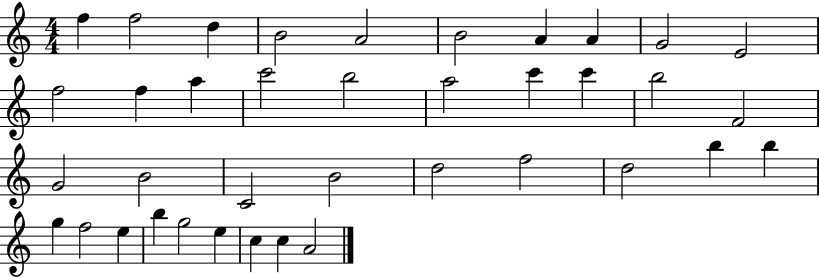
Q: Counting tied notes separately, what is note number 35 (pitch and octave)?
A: E5